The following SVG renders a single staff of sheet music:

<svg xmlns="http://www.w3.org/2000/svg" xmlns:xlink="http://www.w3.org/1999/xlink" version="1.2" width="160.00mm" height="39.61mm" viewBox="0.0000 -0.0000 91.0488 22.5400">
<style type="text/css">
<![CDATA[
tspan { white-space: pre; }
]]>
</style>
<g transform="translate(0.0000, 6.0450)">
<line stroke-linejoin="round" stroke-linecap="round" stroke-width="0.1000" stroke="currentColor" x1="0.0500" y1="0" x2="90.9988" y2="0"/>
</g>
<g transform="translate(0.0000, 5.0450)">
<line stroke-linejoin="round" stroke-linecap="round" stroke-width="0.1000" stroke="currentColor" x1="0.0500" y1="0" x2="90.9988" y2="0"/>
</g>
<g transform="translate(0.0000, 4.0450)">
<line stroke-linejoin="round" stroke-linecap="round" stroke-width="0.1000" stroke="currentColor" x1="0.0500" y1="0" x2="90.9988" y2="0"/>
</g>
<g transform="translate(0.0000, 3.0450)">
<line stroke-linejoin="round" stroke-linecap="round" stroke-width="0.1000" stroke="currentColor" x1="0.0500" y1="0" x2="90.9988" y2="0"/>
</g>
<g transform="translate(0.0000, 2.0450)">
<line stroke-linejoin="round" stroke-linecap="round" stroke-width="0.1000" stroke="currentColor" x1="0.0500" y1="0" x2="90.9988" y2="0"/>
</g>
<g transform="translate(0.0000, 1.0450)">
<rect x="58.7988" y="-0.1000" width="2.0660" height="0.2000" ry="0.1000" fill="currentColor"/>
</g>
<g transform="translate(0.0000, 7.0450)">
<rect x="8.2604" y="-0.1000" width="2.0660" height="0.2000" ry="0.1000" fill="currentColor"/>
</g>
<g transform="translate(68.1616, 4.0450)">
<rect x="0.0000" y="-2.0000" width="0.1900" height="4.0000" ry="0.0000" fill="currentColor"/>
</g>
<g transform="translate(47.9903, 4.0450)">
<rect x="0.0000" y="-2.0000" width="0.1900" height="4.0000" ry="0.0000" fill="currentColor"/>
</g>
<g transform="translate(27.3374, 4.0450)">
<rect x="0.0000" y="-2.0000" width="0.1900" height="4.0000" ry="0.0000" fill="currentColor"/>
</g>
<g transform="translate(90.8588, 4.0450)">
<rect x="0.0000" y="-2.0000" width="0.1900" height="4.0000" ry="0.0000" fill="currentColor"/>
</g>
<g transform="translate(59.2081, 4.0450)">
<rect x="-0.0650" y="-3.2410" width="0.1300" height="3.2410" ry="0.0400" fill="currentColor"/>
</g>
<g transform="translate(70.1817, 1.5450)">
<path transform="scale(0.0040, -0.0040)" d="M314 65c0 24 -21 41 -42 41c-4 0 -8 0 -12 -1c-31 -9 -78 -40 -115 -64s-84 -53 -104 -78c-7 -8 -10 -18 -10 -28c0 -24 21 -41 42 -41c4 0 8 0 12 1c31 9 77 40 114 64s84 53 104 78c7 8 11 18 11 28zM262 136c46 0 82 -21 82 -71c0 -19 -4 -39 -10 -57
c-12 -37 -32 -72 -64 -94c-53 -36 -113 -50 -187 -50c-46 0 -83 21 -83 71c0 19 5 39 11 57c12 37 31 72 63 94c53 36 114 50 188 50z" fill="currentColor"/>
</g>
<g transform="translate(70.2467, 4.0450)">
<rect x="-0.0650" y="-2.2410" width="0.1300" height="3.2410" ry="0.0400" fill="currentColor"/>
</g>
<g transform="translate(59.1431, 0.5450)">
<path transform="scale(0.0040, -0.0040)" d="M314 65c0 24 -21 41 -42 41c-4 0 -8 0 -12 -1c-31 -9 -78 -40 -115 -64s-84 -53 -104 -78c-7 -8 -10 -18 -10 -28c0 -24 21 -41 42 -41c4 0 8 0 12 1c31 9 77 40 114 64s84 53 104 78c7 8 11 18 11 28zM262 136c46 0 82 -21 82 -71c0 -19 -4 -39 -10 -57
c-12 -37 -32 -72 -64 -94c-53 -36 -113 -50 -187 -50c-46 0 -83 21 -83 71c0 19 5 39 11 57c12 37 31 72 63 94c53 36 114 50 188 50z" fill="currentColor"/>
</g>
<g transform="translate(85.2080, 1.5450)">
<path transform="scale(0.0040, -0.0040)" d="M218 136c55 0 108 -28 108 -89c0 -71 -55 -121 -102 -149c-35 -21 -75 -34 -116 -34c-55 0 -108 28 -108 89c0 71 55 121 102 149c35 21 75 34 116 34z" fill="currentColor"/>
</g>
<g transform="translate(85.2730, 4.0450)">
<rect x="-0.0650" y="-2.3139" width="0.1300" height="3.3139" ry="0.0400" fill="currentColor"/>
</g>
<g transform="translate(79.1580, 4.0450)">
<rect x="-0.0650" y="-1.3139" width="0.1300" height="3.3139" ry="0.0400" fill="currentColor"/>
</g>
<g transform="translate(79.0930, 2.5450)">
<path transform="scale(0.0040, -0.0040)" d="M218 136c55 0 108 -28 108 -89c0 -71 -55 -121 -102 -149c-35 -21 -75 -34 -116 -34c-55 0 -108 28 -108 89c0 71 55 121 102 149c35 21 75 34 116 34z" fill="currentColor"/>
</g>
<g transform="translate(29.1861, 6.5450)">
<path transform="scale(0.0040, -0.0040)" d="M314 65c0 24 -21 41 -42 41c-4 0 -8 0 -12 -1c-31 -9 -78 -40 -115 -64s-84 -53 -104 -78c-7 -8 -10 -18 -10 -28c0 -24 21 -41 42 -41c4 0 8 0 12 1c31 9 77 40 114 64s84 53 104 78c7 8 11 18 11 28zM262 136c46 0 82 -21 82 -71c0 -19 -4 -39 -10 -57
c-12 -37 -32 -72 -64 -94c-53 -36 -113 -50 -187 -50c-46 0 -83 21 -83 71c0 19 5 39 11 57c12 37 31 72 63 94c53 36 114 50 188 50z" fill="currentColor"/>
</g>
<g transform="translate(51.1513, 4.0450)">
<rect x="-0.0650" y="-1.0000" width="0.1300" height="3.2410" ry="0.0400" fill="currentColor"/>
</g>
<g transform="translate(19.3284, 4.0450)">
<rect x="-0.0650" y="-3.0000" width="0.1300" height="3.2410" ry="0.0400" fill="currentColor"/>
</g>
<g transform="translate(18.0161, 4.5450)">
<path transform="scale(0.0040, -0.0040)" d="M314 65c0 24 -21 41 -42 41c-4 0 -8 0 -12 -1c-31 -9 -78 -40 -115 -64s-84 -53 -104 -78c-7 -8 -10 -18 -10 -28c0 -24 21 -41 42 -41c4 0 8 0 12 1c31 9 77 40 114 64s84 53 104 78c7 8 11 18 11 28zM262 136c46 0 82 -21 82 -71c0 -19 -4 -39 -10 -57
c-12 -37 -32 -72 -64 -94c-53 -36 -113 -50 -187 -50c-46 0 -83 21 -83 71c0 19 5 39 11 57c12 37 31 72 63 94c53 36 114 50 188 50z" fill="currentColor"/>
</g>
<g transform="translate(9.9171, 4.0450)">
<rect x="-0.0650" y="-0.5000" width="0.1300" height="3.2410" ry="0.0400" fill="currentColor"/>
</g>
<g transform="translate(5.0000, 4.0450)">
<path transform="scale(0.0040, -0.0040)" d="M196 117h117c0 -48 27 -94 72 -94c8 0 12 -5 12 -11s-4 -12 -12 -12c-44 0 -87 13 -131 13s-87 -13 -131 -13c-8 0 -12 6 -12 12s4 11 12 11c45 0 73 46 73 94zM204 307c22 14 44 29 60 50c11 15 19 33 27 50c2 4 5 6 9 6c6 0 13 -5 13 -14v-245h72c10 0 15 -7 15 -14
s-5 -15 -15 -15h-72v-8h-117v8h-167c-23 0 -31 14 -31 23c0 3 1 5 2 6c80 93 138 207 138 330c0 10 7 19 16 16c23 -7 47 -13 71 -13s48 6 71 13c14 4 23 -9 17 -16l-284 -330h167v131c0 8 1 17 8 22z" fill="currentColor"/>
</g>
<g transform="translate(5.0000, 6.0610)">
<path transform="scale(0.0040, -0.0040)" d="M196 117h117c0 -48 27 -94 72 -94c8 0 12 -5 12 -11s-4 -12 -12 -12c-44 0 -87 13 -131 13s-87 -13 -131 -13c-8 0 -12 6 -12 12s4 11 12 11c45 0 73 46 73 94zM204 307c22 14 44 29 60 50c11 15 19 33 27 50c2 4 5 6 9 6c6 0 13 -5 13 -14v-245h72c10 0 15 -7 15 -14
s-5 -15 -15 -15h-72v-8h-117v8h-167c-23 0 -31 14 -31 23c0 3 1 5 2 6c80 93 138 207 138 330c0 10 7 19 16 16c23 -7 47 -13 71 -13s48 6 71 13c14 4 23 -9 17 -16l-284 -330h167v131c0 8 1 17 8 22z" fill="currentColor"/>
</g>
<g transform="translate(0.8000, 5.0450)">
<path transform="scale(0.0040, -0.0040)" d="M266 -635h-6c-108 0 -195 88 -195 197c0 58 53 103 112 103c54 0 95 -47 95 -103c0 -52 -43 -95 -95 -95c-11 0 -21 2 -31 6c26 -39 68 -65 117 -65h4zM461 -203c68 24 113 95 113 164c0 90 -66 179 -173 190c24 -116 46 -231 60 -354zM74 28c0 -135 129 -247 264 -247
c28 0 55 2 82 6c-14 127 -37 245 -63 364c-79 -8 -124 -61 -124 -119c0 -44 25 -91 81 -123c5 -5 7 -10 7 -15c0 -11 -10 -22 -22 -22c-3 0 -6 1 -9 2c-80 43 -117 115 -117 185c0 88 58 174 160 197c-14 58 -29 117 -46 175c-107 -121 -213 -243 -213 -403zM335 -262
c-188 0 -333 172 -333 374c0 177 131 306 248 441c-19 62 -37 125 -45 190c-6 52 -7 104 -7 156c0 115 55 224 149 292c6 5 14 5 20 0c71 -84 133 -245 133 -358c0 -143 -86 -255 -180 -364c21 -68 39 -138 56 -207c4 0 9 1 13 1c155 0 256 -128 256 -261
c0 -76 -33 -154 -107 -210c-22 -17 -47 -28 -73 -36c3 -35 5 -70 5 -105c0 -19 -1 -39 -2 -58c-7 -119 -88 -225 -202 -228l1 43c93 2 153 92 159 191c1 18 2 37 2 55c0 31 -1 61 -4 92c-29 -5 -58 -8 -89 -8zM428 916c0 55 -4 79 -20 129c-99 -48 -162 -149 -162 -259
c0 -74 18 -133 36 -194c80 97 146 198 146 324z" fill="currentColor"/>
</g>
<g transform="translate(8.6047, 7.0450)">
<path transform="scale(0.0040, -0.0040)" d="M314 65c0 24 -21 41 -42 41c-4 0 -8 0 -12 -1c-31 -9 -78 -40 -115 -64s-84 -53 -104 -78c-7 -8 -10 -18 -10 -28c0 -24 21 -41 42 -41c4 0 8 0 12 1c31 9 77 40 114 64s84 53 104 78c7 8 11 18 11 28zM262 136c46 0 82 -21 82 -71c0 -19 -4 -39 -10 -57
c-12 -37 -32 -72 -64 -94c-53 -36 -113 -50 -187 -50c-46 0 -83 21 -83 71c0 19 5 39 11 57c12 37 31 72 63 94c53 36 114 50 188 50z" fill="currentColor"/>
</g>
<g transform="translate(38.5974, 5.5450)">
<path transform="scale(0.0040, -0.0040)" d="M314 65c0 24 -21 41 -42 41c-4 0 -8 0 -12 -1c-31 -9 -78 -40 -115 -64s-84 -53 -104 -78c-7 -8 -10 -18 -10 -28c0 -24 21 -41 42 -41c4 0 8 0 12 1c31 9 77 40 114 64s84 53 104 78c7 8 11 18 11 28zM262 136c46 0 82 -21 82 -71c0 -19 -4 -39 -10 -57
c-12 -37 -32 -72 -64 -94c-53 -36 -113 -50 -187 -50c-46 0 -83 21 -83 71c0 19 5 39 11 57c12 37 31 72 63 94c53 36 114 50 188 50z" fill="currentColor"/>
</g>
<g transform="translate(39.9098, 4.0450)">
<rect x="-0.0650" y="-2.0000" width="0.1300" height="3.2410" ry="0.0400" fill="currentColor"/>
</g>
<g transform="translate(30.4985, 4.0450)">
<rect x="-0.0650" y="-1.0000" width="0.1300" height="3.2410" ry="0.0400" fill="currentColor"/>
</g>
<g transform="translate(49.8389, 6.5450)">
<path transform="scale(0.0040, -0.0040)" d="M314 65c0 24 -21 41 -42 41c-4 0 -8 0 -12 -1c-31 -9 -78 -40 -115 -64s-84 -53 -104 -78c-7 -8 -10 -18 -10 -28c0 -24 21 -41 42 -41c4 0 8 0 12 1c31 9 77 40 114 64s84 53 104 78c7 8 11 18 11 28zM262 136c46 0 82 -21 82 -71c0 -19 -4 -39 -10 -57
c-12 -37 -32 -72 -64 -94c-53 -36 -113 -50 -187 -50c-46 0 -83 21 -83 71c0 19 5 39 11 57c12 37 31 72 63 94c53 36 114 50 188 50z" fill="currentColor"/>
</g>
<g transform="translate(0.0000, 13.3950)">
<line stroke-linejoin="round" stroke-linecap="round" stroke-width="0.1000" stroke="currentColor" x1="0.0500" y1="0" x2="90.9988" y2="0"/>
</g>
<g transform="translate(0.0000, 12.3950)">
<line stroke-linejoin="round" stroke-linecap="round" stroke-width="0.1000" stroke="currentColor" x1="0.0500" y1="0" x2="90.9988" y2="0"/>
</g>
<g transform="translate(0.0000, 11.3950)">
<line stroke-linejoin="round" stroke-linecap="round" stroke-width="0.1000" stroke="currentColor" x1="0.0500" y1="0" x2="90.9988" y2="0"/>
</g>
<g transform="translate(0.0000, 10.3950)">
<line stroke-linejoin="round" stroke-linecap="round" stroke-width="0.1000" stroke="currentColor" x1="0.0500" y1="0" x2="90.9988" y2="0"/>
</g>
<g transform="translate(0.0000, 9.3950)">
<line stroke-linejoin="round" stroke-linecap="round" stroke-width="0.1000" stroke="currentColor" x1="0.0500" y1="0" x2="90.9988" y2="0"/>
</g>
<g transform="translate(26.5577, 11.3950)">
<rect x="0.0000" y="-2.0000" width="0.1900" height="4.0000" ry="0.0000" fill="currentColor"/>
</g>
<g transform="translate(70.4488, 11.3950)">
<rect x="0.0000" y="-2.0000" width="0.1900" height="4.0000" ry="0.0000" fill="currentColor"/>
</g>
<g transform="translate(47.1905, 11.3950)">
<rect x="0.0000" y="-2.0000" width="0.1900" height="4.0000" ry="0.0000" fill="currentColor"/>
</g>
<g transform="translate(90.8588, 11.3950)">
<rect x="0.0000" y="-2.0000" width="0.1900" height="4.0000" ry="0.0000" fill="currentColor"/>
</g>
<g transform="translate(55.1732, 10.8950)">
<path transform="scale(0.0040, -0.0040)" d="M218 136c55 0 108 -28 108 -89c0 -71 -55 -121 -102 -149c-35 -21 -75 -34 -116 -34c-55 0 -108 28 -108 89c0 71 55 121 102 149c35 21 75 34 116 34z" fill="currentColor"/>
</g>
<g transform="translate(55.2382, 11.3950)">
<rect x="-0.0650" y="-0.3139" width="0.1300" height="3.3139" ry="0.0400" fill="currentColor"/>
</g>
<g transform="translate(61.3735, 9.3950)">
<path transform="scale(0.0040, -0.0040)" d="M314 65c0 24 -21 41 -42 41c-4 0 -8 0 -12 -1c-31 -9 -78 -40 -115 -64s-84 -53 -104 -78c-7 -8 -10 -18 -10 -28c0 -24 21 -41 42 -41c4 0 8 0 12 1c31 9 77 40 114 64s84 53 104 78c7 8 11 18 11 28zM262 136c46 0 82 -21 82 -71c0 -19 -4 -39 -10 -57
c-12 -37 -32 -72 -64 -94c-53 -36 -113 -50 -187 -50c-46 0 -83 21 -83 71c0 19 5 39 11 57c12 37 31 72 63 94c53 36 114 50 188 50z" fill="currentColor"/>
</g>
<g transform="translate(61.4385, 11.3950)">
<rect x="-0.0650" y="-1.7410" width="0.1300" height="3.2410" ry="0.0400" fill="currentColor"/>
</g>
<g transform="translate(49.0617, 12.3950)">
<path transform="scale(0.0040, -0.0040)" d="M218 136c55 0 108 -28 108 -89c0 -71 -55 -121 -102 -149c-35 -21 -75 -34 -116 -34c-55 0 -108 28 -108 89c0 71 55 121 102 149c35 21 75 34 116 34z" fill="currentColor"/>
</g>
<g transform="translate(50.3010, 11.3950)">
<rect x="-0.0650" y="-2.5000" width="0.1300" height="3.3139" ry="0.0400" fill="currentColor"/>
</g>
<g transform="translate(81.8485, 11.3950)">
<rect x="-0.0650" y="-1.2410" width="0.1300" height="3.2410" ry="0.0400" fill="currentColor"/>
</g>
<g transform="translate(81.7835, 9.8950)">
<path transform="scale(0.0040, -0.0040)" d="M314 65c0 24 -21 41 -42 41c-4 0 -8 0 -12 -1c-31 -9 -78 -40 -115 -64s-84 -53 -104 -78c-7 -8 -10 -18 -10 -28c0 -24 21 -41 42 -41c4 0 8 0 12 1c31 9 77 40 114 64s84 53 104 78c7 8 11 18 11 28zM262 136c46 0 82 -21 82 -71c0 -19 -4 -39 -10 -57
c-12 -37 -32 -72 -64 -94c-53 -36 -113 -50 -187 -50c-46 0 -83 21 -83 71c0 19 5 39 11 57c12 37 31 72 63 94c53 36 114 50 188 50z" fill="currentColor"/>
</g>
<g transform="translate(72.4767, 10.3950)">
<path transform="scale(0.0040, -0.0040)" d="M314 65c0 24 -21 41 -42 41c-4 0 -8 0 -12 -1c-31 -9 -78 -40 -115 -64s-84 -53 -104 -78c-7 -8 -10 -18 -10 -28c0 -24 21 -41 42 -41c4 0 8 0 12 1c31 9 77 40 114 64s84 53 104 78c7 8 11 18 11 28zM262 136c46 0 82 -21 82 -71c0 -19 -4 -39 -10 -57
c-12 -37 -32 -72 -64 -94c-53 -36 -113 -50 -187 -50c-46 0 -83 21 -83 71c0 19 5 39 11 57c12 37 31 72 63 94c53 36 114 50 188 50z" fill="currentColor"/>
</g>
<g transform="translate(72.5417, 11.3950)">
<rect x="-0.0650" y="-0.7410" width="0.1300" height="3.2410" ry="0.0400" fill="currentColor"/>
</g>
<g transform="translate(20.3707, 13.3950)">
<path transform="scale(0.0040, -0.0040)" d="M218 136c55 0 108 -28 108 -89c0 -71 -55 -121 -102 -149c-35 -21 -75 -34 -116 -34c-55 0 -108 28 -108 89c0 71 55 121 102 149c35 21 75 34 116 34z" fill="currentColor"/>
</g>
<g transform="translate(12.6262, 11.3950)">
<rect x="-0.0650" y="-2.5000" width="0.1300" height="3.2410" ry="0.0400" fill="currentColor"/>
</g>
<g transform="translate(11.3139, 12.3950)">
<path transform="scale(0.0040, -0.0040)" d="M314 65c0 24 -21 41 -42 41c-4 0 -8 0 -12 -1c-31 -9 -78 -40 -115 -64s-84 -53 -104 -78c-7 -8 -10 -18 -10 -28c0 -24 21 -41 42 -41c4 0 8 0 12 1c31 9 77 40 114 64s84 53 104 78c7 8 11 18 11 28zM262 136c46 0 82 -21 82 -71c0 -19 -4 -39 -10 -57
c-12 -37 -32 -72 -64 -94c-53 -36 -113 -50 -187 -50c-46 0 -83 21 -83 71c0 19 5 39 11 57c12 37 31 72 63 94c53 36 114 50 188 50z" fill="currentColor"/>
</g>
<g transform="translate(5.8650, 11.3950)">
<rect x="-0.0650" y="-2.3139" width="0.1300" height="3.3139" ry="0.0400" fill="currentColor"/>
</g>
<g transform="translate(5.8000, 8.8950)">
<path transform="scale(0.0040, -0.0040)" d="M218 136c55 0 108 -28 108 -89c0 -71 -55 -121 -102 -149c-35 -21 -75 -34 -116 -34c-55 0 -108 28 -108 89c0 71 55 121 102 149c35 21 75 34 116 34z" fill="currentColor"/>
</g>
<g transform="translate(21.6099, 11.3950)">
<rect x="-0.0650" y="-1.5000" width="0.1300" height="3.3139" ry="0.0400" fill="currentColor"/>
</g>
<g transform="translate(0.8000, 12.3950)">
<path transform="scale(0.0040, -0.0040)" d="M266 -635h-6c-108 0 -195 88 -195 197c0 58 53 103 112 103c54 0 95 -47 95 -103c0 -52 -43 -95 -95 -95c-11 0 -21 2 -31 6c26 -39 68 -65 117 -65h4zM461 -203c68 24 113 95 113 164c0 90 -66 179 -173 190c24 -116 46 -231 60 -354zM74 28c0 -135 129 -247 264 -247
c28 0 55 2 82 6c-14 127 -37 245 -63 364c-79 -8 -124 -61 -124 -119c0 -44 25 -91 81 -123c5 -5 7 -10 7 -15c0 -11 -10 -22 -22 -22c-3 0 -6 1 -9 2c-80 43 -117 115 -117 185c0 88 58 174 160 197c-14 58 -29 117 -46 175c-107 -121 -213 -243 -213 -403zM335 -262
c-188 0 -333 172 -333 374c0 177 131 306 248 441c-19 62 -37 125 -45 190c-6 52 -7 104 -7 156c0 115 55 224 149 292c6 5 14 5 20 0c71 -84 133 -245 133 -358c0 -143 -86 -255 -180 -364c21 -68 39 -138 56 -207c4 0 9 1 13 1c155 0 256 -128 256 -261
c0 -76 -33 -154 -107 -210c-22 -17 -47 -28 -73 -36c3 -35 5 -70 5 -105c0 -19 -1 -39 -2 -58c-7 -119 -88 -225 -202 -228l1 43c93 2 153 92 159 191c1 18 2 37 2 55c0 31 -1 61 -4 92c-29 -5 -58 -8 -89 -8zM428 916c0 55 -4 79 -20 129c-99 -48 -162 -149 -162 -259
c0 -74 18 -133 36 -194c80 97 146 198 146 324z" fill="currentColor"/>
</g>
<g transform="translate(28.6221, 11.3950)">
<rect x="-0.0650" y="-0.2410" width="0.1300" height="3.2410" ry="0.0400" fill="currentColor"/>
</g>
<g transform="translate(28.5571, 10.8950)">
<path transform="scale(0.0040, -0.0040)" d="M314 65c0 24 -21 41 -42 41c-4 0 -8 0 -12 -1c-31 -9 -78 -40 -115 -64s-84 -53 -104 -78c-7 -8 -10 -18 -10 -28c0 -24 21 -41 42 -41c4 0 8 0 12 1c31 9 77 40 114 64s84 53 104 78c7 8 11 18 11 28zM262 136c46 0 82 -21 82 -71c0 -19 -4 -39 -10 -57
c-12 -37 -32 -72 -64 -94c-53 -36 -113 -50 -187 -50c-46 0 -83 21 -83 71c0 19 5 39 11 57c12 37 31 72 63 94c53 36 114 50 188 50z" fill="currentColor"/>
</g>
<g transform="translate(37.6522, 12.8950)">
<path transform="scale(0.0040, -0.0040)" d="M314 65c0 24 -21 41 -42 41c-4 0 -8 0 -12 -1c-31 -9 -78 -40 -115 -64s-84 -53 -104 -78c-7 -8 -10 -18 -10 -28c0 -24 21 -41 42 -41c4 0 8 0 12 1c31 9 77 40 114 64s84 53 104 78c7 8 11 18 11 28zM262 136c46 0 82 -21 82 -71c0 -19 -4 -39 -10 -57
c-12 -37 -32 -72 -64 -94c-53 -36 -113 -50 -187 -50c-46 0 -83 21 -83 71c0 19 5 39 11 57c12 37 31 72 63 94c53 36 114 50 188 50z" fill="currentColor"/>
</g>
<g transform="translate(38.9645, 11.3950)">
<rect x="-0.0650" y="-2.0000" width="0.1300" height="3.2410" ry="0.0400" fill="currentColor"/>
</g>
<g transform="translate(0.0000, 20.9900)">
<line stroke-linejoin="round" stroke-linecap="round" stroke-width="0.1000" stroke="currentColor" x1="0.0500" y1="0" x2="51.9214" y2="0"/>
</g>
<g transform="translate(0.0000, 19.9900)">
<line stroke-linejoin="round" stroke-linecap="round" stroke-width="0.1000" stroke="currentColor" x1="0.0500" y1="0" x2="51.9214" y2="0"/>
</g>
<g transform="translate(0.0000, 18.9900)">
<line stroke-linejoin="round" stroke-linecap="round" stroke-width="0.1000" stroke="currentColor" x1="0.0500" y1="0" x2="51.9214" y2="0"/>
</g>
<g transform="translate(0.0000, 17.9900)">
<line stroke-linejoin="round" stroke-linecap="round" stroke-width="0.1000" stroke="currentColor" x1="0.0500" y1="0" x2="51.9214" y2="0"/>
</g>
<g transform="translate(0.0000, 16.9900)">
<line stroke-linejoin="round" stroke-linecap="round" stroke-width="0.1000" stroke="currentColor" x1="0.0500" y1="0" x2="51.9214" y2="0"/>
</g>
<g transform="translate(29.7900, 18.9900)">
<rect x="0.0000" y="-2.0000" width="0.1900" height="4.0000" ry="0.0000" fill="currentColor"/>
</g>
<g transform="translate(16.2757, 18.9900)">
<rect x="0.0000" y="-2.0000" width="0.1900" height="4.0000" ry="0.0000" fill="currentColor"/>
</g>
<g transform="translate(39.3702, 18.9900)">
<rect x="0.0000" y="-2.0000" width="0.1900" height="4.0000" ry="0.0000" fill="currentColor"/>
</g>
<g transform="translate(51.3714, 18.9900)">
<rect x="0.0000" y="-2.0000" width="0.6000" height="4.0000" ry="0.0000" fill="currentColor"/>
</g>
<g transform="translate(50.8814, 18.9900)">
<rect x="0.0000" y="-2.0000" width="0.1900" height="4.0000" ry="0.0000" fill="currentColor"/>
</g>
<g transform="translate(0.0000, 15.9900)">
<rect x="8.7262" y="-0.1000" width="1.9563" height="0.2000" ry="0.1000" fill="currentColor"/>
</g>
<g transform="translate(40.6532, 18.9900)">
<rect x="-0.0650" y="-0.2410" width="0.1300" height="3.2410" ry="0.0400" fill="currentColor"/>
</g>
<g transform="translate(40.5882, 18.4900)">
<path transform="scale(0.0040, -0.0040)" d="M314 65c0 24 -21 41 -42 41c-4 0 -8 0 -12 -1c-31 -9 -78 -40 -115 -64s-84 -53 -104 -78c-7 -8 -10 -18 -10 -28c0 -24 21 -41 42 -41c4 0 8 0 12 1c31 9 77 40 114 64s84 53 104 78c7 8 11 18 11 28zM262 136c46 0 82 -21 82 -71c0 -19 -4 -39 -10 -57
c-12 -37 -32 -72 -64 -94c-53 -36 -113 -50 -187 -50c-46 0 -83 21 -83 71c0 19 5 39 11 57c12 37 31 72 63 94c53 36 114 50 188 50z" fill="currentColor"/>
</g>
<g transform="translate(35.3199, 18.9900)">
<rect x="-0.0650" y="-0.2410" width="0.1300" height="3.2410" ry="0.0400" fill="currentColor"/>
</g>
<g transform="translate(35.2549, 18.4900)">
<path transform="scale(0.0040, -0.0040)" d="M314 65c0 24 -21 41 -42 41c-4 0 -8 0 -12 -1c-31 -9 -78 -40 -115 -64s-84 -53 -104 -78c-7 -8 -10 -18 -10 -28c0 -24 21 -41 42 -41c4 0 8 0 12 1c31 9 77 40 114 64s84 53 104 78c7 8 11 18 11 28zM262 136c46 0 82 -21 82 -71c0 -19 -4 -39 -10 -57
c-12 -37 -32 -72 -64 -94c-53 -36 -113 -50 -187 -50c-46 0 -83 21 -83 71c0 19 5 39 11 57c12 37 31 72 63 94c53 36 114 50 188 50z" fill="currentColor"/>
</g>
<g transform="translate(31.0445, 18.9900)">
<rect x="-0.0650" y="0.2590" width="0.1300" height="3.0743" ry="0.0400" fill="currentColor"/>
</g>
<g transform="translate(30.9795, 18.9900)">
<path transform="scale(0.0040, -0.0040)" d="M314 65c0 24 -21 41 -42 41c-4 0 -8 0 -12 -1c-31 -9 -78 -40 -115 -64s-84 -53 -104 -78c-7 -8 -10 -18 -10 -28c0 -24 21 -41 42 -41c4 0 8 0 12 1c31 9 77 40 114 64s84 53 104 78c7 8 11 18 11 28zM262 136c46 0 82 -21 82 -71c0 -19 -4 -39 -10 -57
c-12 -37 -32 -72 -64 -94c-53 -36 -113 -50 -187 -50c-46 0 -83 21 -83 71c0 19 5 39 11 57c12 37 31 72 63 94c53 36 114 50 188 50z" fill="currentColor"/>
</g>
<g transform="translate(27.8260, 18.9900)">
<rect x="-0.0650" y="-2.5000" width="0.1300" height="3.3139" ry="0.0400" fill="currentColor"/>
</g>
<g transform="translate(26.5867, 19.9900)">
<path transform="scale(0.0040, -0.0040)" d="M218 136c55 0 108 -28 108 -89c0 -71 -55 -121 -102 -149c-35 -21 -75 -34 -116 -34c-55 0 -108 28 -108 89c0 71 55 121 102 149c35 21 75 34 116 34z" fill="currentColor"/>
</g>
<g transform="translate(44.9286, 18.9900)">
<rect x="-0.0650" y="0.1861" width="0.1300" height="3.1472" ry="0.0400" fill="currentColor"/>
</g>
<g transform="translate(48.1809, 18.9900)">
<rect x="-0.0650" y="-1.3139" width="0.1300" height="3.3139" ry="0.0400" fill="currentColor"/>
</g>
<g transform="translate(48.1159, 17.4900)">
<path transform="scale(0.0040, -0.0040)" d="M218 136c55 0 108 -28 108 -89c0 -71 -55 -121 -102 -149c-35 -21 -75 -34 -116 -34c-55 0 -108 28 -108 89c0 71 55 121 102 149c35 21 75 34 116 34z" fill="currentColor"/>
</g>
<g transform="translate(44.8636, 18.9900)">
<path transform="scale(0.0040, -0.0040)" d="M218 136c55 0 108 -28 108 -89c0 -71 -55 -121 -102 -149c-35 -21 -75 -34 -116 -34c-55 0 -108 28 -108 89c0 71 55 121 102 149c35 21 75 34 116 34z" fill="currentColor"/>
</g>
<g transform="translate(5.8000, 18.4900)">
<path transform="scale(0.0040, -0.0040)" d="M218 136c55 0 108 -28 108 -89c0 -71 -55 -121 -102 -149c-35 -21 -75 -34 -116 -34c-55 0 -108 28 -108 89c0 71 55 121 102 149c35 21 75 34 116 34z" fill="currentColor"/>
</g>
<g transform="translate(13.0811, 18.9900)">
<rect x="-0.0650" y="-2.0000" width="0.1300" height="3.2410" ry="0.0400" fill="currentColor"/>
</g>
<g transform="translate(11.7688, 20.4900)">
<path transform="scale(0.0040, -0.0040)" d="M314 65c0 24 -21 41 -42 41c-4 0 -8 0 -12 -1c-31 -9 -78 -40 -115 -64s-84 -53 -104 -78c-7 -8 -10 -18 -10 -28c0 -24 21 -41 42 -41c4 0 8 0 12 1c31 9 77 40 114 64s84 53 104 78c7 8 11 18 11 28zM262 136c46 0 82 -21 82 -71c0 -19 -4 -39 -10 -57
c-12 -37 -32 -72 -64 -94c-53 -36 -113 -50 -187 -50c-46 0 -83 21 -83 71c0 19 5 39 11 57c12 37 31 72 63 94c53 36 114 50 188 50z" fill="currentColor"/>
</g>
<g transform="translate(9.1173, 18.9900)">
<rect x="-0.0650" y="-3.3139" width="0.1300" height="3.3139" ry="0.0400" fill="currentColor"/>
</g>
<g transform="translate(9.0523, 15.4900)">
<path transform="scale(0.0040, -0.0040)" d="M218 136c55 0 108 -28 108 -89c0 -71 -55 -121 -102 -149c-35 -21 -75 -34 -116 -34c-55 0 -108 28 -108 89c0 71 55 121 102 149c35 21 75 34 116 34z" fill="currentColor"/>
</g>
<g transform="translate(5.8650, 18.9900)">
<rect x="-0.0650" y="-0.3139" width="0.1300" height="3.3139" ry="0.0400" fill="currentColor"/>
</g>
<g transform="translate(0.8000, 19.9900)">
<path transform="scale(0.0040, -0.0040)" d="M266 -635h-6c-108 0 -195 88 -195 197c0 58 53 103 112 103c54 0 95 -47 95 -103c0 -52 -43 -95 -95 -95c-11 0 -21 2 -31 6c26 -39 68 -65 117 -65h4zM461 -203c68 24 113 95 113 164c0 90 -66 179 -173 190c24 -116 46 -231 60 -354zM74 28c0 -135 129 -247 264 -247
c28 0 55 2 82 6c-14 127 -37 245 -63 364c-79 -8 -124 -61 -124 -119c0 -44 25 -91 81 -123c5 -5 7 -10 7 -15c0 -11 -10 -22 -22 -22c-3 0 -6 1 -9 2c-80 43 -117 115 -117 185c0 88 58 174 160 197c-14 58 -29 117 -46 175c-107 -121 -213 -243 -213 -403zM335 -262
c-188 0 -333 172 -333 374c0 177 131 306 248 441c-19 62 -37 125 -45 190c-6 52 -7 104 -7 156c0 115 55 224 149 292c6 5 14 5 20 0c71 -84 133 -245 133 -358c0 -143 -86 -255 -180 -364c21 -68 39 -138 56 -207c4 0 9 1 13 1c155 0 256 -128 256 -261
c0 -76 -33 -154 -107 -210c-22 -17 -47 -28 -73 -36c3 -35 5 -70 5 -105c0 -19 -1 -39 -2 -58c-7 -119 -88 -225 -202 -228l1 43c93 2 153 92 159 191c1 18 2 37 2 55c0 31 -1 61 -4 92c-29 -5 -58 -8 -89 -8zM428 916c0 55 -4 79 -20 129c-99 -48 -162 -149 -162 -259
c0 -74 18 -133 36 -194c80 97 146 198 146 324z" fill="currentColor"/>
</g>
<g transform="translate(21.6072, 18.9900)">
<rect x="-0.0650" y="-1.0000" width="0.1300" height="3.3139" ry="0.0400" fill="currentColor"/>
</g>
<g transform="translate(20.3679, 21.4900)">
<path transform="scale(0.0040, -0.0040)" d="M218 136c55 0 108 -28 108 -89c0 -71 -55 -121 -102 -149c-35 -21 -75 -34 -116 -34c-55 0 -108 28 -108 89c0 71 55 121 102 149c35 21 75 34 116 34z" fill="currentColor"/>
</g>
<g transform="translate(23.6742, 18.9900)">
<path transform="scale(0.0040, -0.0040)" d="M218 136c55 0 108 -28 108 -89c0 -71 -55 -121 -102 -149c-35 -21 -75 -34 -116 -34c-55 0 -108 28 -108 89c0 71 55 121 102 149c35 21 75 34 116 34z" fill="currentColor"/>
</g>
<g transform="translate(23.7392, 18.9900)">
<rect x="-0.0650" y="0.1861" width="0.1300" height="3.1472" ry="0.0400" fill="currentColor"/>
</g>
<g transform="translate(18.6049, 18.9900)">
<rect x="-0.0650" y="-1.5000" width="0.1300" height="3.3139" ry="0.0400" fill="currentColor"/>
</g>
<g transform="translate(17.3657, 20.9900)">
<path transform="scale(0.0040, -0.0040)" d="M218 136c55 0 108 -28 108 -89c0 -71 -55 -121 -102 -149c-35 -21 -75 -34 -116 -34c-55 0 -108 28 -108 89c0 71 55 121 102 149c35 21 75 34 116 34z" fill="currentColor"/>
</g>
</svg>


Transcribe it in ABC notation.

X:1
T:
M:4/4
L:1/8
K:C
C4 A4 | D4 F4 | D4 b4 | g4 e2 g2 |
g2 G4 E2 | c4 F4 | G2 c2 f4 | d4 e4 |
c2 b2 F4 | E2 D2 B2 G2 | B4 c4 | c4 B2 e2 |]